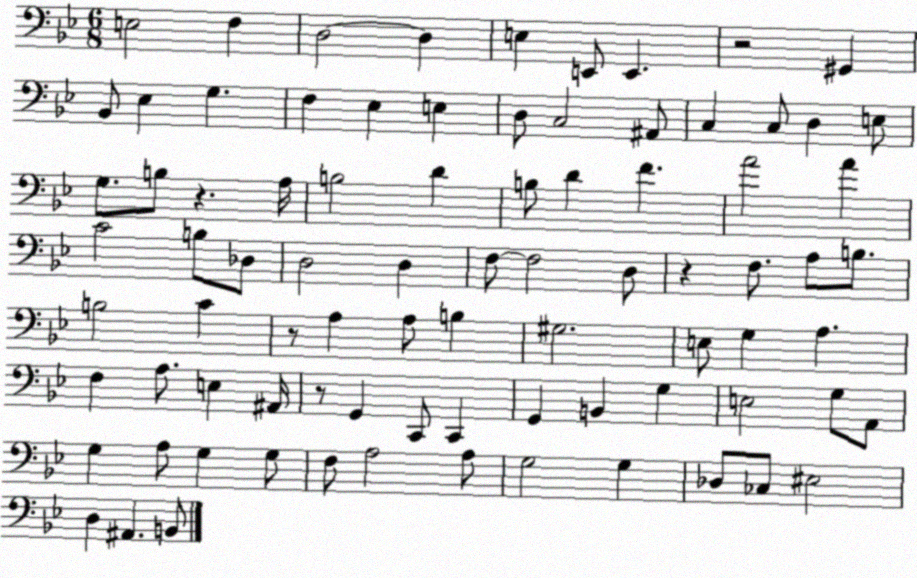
X:1
T:
M:6/8
L:1/8
K:Bb clef=bass
=E,4 F,2 | D,4- D,2 | =E,2 =E,, =E,,3 | z4 ^G,,2 |
B,, E,2 G,3 | F,2 E,2 =E,2 | D, C,4 ^A,, | C,2 C, D,2 =E, |
G,3/2 =B, z3 A,/2 | =B,4 D2 | =B, D2 F3 | A4 A2 |
C4 =B, _D, | D,4 D,2 | F,- F,4 D, | z2 F,3/2 A, =B,3/2 |
=B,4 C2 | z A,2 A, =B,2 | ^G,6 | =E, G,2 A,3 |
F,2 A,3/2 =E,2 ^A,,/2 | z G,,2 C,, C,,2 | G,,2 =B,,2 G,2 | =E,4 G, A,, |
G,2 A, G,2 G, | F, A,4 A, | G,4 G,2 | _D, _C, ^E,4 |
D,2 ^A,,3 =B,, |]